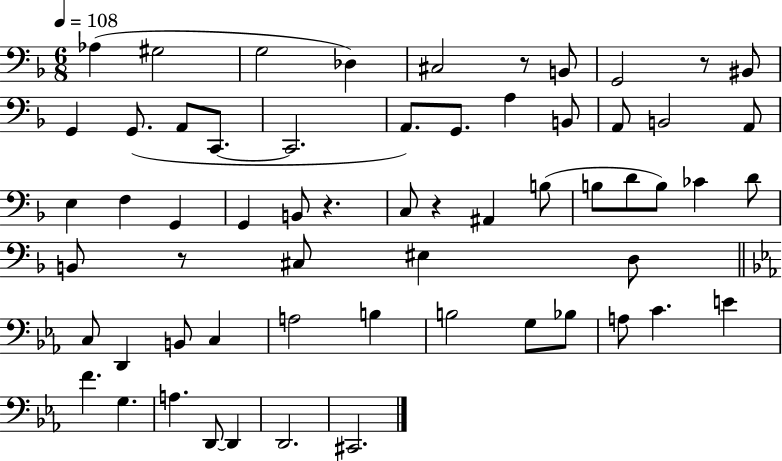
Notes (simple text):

Ab3/q G#3/h G3/h Db3/q C#3/h R/e B2/e G2/h R/e B#2/e G2/q G2/e. A2/e C2/e. C2/h. A2/e. G2/e. A3/q B2/e A2/e B2/h A2/e E3/q F3/q G2/q G2/q B2/e R/q. C3/e R/q A#2/q B3/e B3/e D4/e B3/e Cb4/q D4/e B2/e R/e C#3/e E#3/q D3/e C3/e D2/q B2/e C3/q A3/h B3/q B3/h G3/e Bb3/e A3/e C4/q. E4/q F4/q. G3/q. A3/q. D2/e D2/q D2/h. C#2/h.